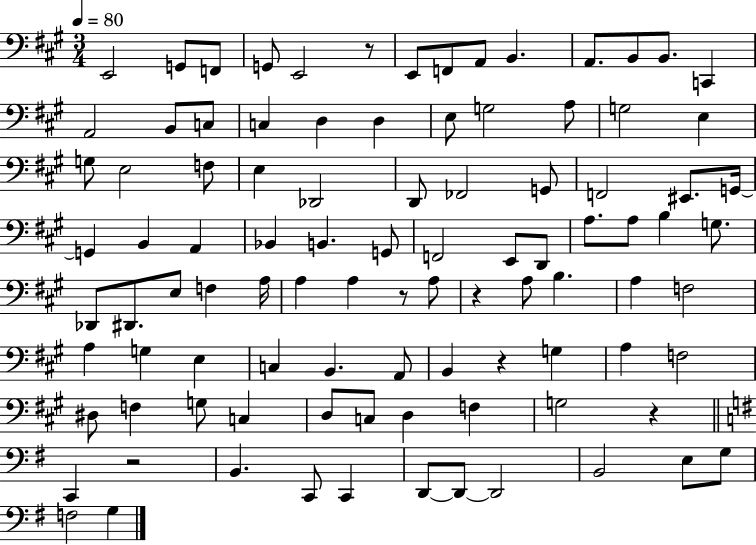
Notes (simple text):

E2/h G2/e F2/e G2/e E2/h R/e E2/e F2/e A2/e B2/q. A2/e. B2/e B2/e. C2/q A2/h B2/e C3/e C3/q D3/q D3/q E3/e G3/h A3/e G3/h E3/q G3/e E3/h F3/e E3/q Db2/h D2/e Fb2/h G2/e F2/h E#2/e. G2/s G2/q B2/q A2/q Bb2/q B2/q. G2/e F2/h E2/e D2/e A3/e. A3/e B3/q G3/e. Db2/e D#2/e. E3/e F3/q A3/s A3/q A3/q R/e A3/e R/q A3/e B3/q. A3/q F3/h A3/q G3/q E3/q C3/q B2/q. A2/e B2/q R/q G3/q A3/q F3/h D#3/e F3/q G3/e C3/q D3/e C3/e D3/q F3/q G3/h R/q C2/q R/h B2/q. C2/e C2/q D2/e D2/e D2/h B2/h E3/e G3/e F3/h G3/q